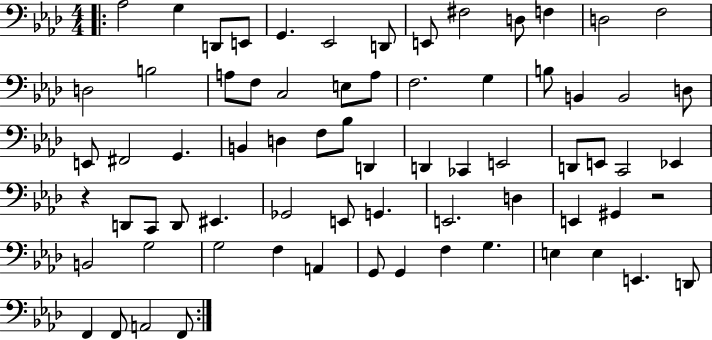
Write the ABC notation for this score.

X:1
T:
M:4/4
L:1/8
K:Ab clef=bass
|: A,4 G,2 =D,, =E,, | G,,3 E,,4 =D,, | =E,, ^F,4 =D, =F,2 | =D,4 F,4 |
=D,4 =B,4 | =A, F, C,4 =E, =A, | F,6 G,2 | =B, =B,,2 =B,,4 =D, |
=E,, ^F,,4 G,,3 | =B,,2 =D,2 F, _B, =D,,2 | =D,,2 _C,,2 =E,,4 | =D,, =E,, C,,4 _E,,2 |
z2 =D,, C,, =D,, ^E,,3 | _G,,4 =E,, =G,,3 | =E,,6 =D,2 | =E,,2 ^G,,2 z4 |
=B,,4 G,4 | G,4 F,2 =A,,2 | G,, G,,2 F,2 G,3 | =E,2 =E,2 =E,,3 =D,, |
F,,2 F,, =A,,4 F,, :|